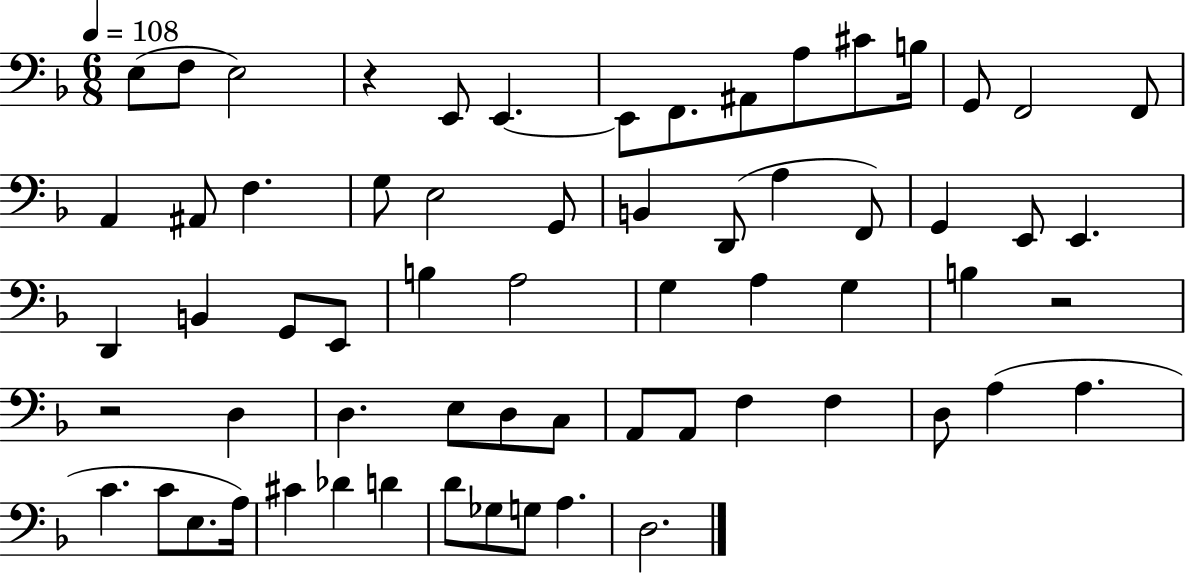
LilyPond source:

{
  \clef bass
  \numericTimeSignature
  \time 6/8
  \key f \major
  \tempo 4 = 108
  e8( f8 e2) | r4 e,8 e,4.~ | e,8 f,8. ais,8 a8 cis'8 b16 | g,8 f,2 f,8 | \break a,4 ais,8 f4. | g8 e2 g,8 | b,4 d,8( a4 f,8) | g,4 e,8 e,4. | \break d,4 b,4 g,8 e,8 | b4 a2 | g4 a4 g4 | b4 r2 | \break r2 d4 | d4. e8 d8 c8 | a,8 a,8 f4 f4 | d8 a4( a4. | \break c'4. c'8 e8. a16) | cis'4 des'4 d'4 | d'8 ges8 g8 a4. | d2. | \break \bar "|."
}